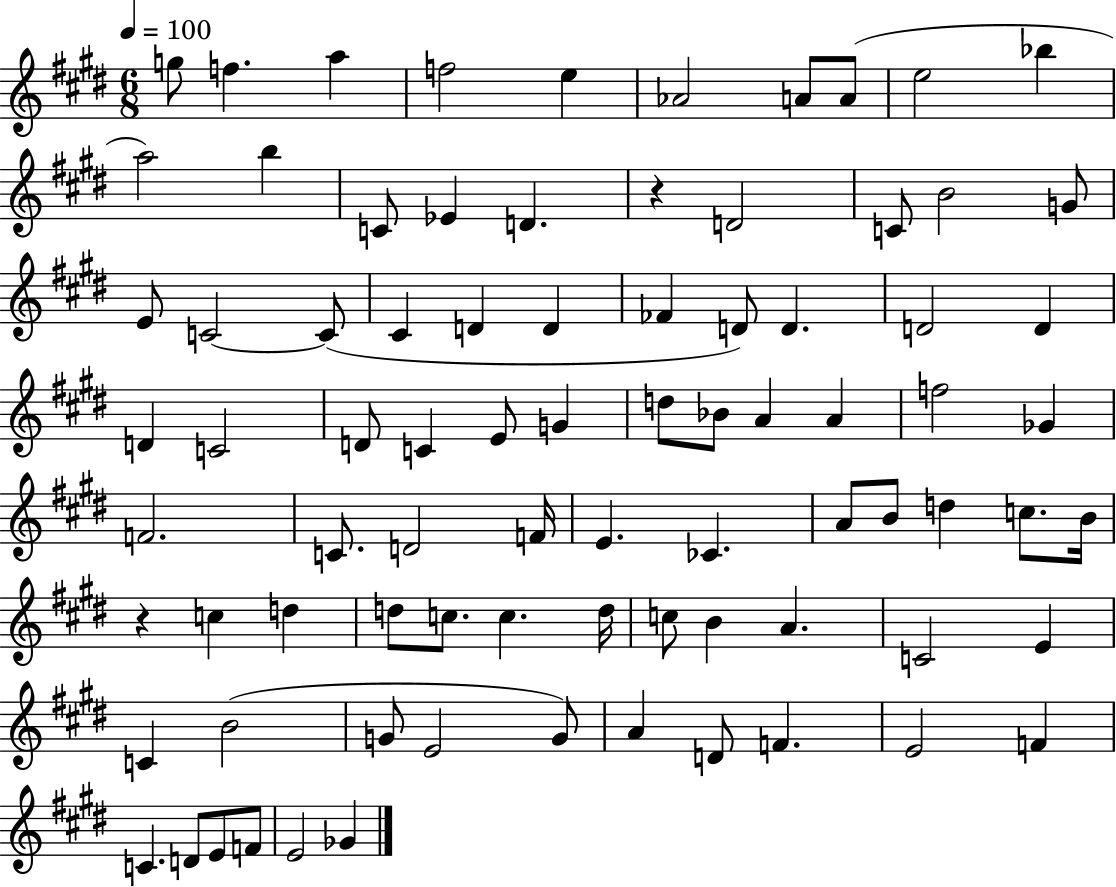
{
  \clef treble
  \numericTimeSignature
  \time 6/8
  \key e \major
  \tempo 4 = 100
  g''8 f''4. a''4 | f''2 e''4 | aes'2 a'8 a'8( | e''2 bes''4 | \break a''2) b''4 | c'8 ees'4 d'4. | r4 d'2 | c'8 b'2 g'8 | \break e'8 c'2~ c'8( | cis'4 d'4 d'4 | fes'4 d'8) d'4. | d'2 d'4 | \break d'4 c'2 | d'8 c'4 e'8 g'4 | d''8 bes'8 a'4 a'4 | f''2 ges'4 | \break f'2. | c'8. d'2 f'16 | e'4. ces'4. | a'8 b'8 d''4 c''8. b'16 | \break r4 c''4 d''4 | d''8 c''8. c''4. d''16 | c''8 b'4 a'4. | c'2 e'4 | \break c'4 b'2( | g'8 e'2 g'8) | a'4 d'8 f'4. | e'2 f'4 | \break c'4. d'8 e'8 f'8 | e'2 ges'4 | \bar "|."
}